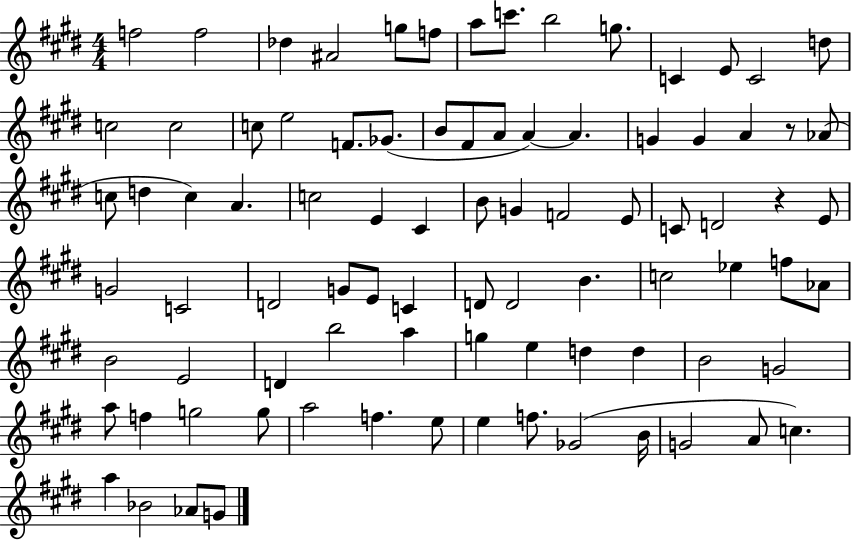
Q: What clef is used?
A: treble